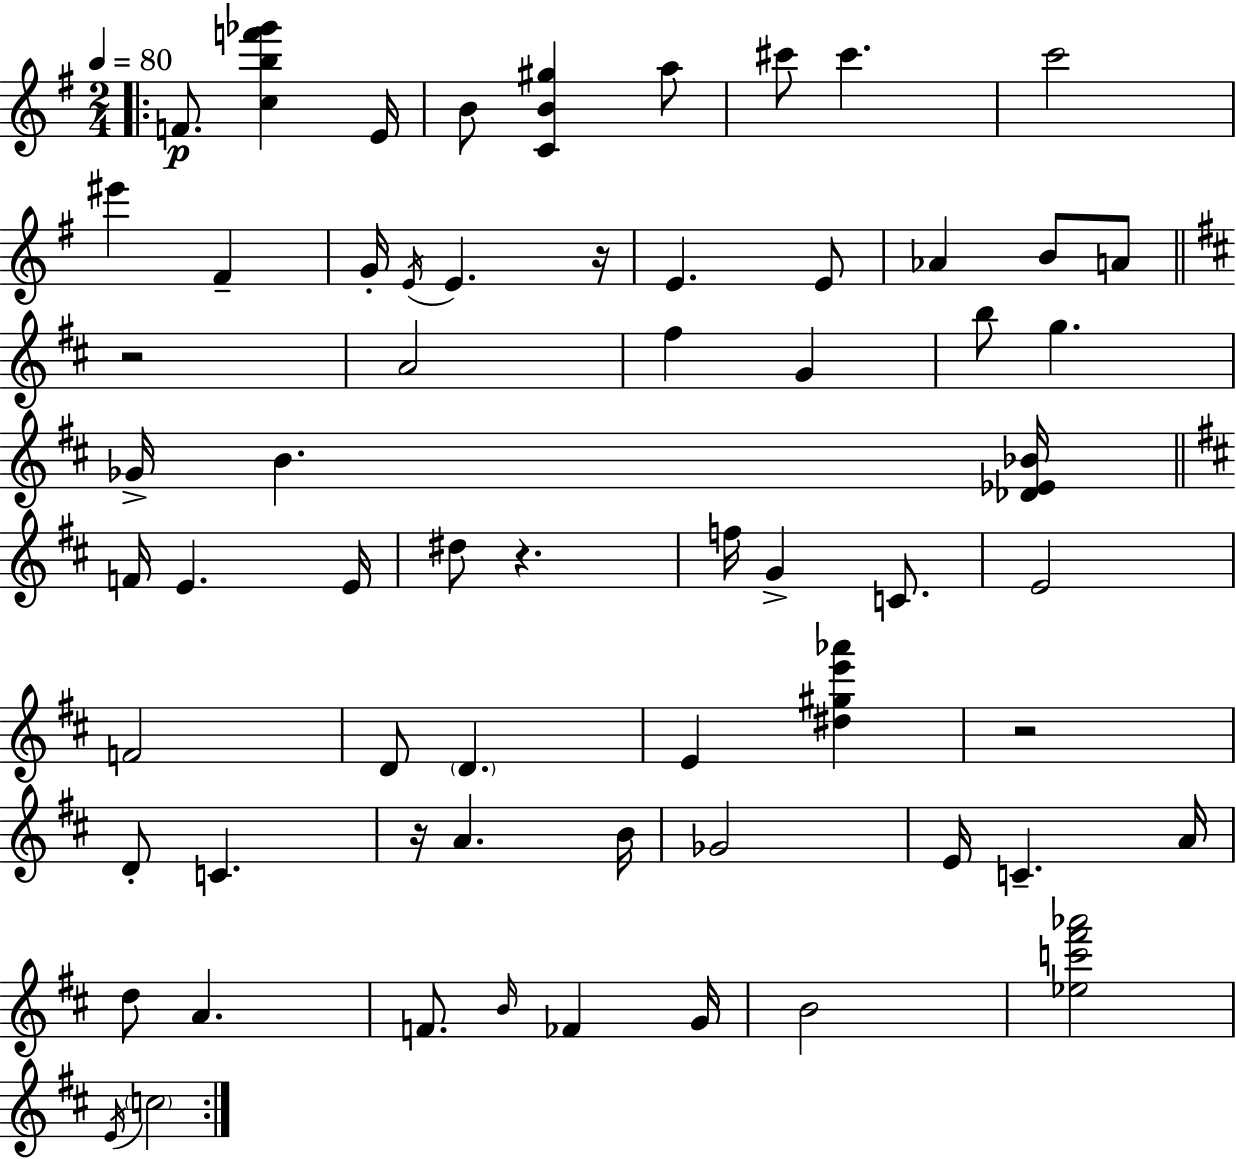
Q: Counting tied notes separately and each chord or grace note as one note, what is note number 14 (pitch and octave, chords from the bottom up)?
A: E4